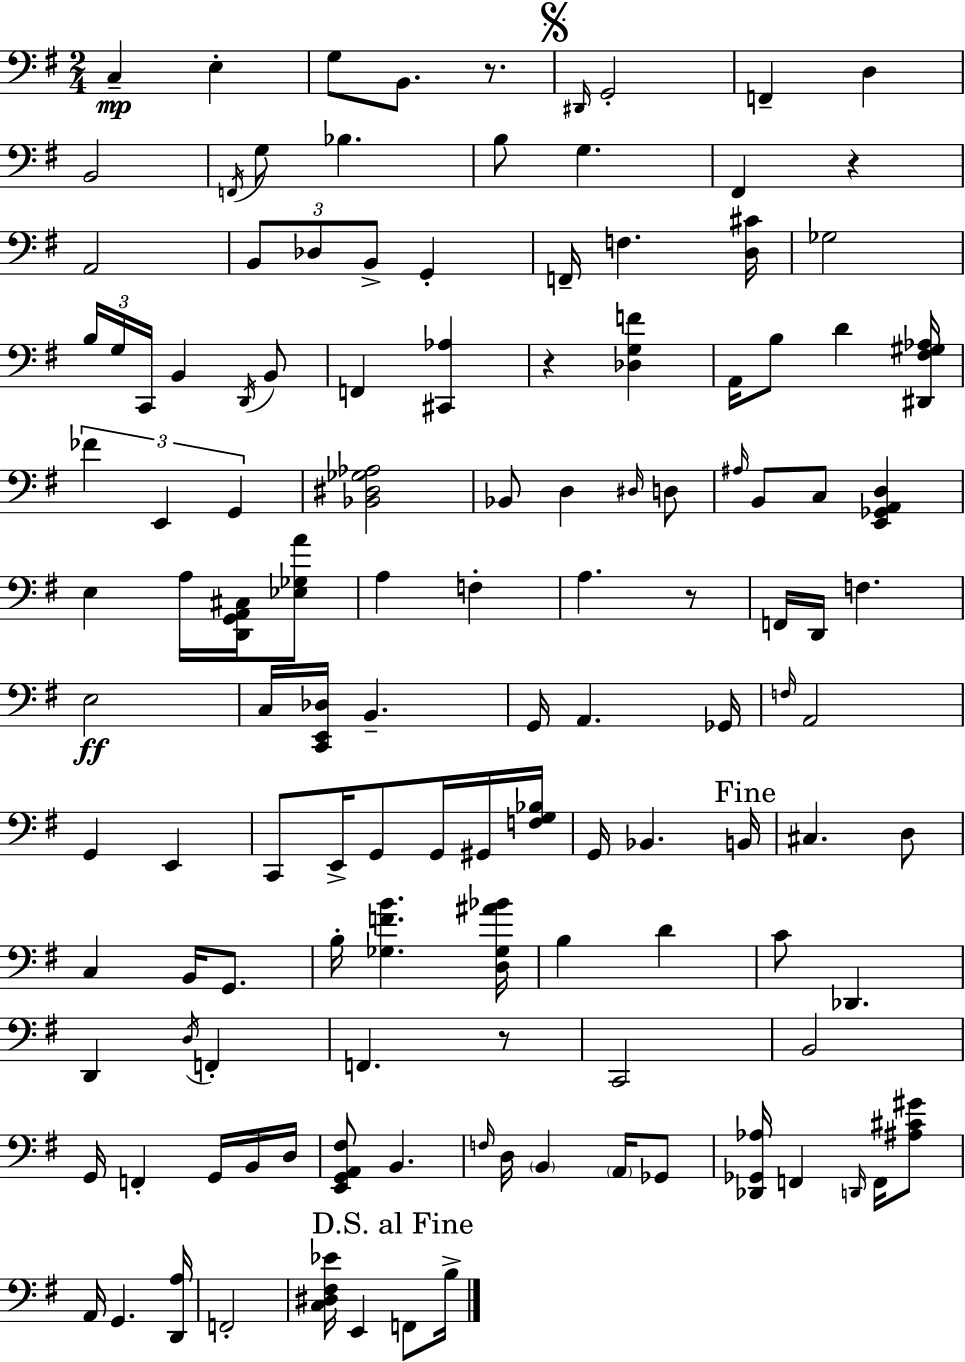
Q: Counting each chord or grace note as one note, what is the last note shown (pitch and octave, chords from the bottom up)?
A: B3